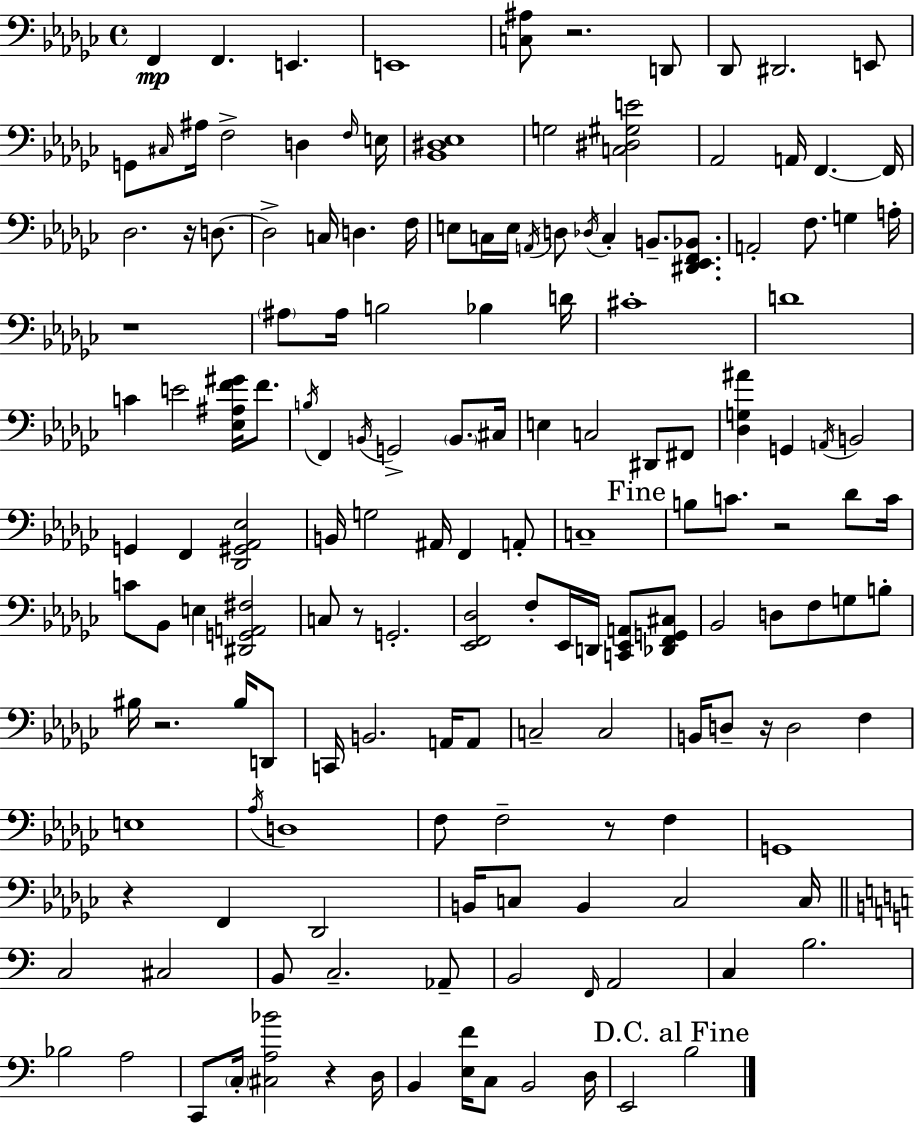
{
  \clef bass
  \time 4/4
  \defaultTimeSignature
  \key ees \minor
  f,4\mp f,4. e,4. | e,1 | <c ais>8 r2. d,8 | des,8 dis,2. e,8 | \break g,8 \grace { cis16 } ais16 f2-> d4 \grace { f16 } e16 | <bes, dis ees>1 | g2 <c dis gis e'>2 | aes,2 a,16 f,4.~ f,16 | \break des2. r16 d8.~ | d2-> c16 d4. f16 | e8 c16 e16 \acciaccatura { a,16 } d8 \acciaccatura { des16 } c4-. b,8.-- <dis, ees, f, bes,>8. | a,2-. f8. g4 a16-. | \break r1 | \parenthesize ais8 ais16 b2 bes4 d'16 | cis'1-. | d'1 | \break c'4 e'2 <ees ais f' gis'>16 f'8. | \acciaccatura { b16 } f,4 \acciaccatura { b,16 } g,2-> \parenthesize b,8. cis16 | e4 c2 dis,8 fis,8 | <des g ais'>4 g,4 \acciaccatura { a,16 } b,2 | \break g,4 f,4 <des, gis, aes, ees>2 | b,16 g2 ais,16 f,4 a,8-. | c1-- | \once \override Score.RehearsalMark.break-visibility = #begin-of-line-invisible \once \override Score.RehearsalMark.self-alignment-X = #RIGHT \mark "Fine" b8 c'8. r2 des'8 c'16 | \break c'8 bes,8 e4 <dis, g, a, fis>2 | c8 r8 g,2.-. | <ees, f, des>2 f8-. ees,16 d,16 <c, ees, a,>8 <des, f, g, cis>8 | bes,2 d8 f8 g8 b8-. | \break bis16 r2. bis16 d,8 | c,16 b,2. a,16 a,8 | c2-- c2 | b,16 d8-- r16 d2 f4 | \break e1 | \acciaccatura { aes16 } d1 | f8 f2-- r8 f4 | g,1 | \break r4 f,4 des,2 | b,16 c8 b,4 c2 c16 | \bar "||" \break \key c \major c2 cis2 | b,8 c2.-- aes,8-- | b,2 \grace { f,16 } a,2 | c4 b2. | \break bes2 a2 | c,8 \parenthesize c16-. <cis a bes'>2 r4 d16 | b,4 <e f'>16 c8 b,2 d16 | e,2 b2 | \break \once \override Score.RehearsalMark.break-visibility = #begin-of-line-invisible \once \override Score.RehearsalMark.self-alignment-X = #RIGHT \mark "D.C. al Fine" \bar "|."
}